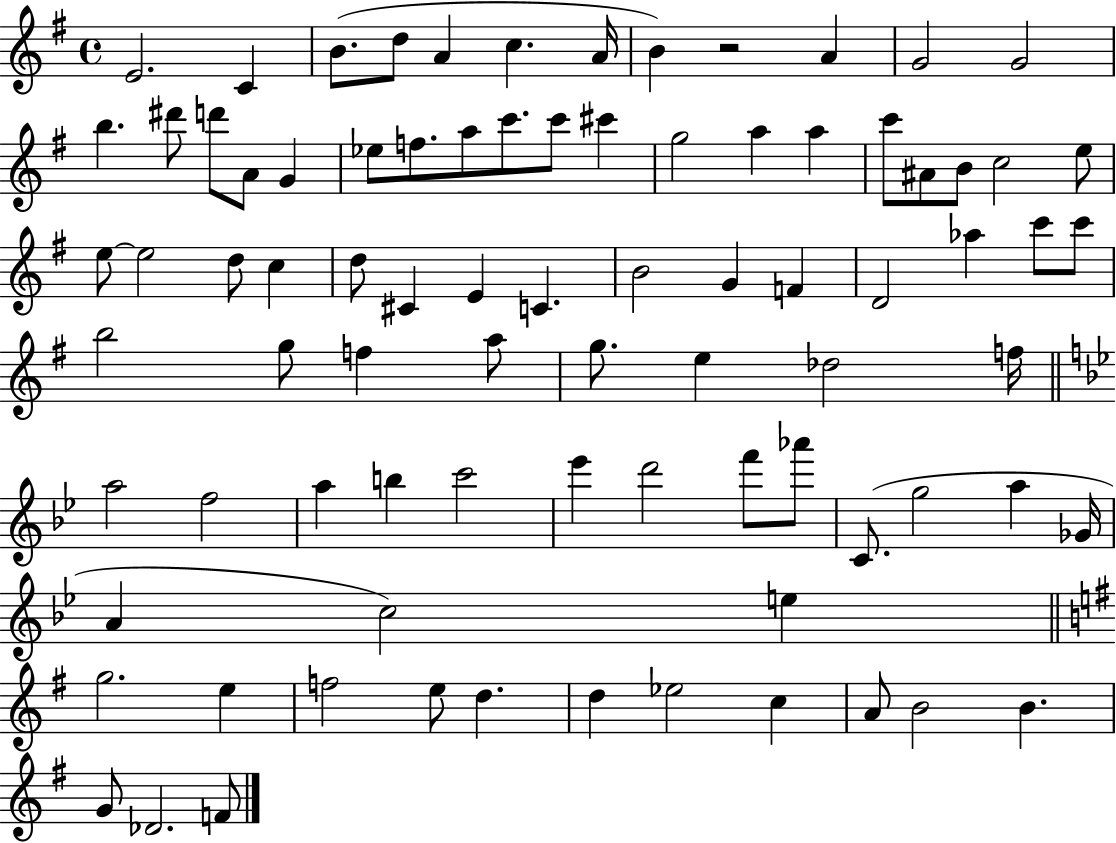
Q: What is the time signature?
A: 4/4